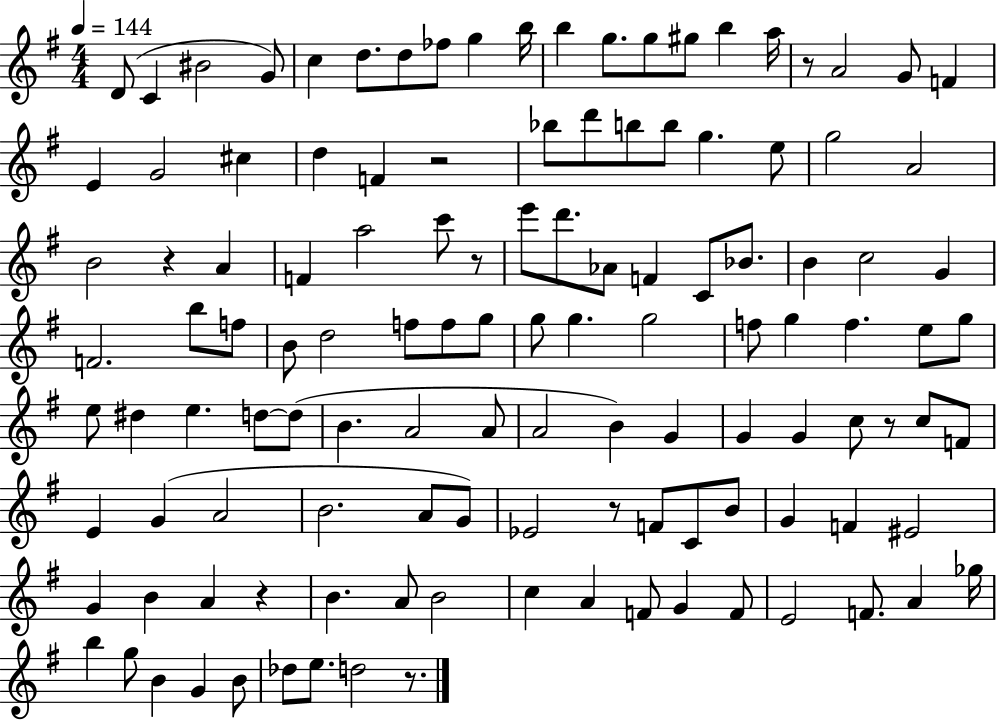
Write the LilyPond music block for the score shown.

{
  \clef treble
  \numericTimeSignature
  \time 4/4
  \key g \major
  \tempo 4 = 144
  d'8( c'4 bis'2 g'8) | c''4 d''8. d''8 fes''8 g''4 b''16 | b''4 g''8. g''8 gis''8 b''4 a''16 | r8 a'2 g'8 f'4 | \break e'4 g'2 cis''4 | d''4 f'4 r2 | bes''8 d'''8 b''8 b''8 g''4. e''8 | g''2 a'2 | \break b'2 r4 a'4 | f'4 a''2 c'''8 r8 | e'''8 d'''8. aes'8 f'4 c'8 bes'8. | b'4 c''2 g'4 | \break f'2. b''8 f''8 | b'8 d''2 f''8 f''8 g''8 | g''8 g''4. g''2 | f''8 g''4 f''4. e''8 g''8 | \break e''8 dis''4 e''4. d''8~ d''8( | b'4. a'2 a'8 | a'2 b'4) g'4 | g'4 g'4 c''8 r8 c''8 f'8 | \break e'4 g'4( a'2 | b'2. a'8 g'8) | ees'2 r8 f'8 c'8 b'8 | g'4 f'4 eis'2 | \break g'4 b'4 a'4 r4 | b'4. a'8 b'2 | c''4 a'4 f'8 g'4 f'8 | e'2 f'8. a'4 ges''16 | \break b''4 g''8 b'4 g'4 b'8 | des''8 e''8. d''2 r8. | \bar "|."
}